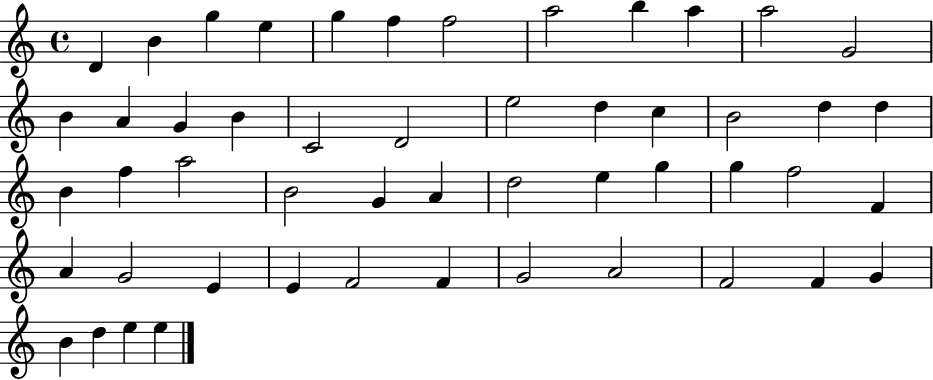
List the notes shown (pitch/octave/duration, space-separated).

D4/q B4/q G5/q E5/q G5/q F5/q F5/h A5/h B5/q A5/q A5/h G4/h B4/q A4/q G4/q B4/q C4/h D4/h E5/h D5/q C5/q B4/h D5/q D5/q B4/q F5/q A5/h B4/h G4/q A4/q D5/h E5/q G5/q G5/q F5/h F4/q A4/q G4/h E4/q E4/q F4/h F4/q G4/h A4/h F4/h F4/q G4/q B4/q D5/q E5/q E5/q